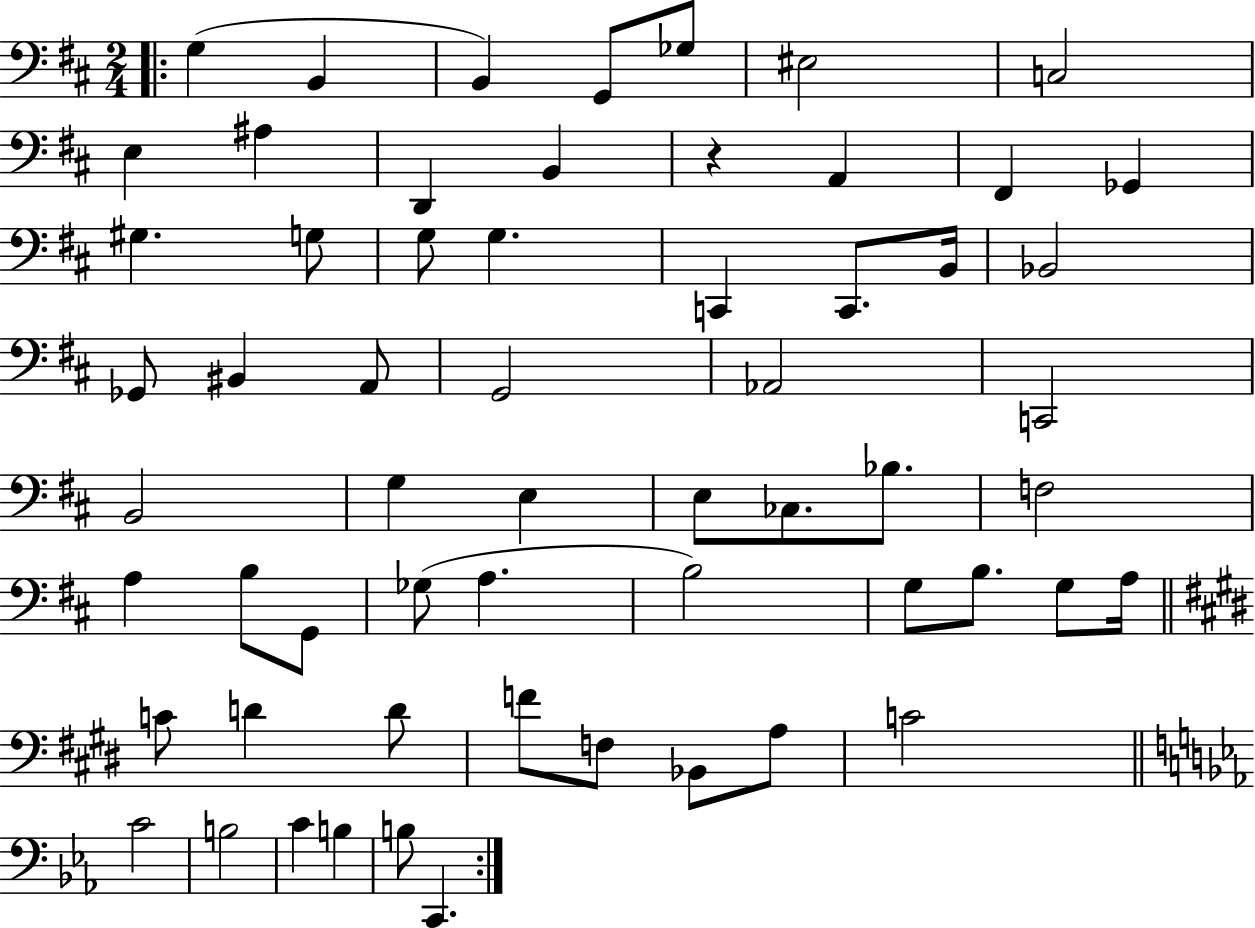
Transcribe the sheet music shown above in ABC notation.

X:1
T:
M:2/4
L:1/8
K:D clef=bass
|: (G,2 B,,2 | B,,2) G,, _G, | ^E,4 | =C,4 |
E,2 ^A,2 | D,,2 B,,2 | z2 A,,2 | F,,2 _G,,2 |
^G,3 =G, | G, G,3 | =C,,2 =C,,3/2 B,,/2 | _B,,4 |
_G,, ^B,,2 A,, | G,,4 | _A,,4 | =C,,4 |
B,,4 | G,2 E,2 | E, _C,3/2 _B,3/2 | =F,4 |
A,2 B, G,, | (_G, A,3 | B,4) | G, B,3/2 G, A,/2 ||
K:E clef=bass
=C =D2 =D | =F =F, _B,, A, | =C4 ||
K:Cm clef=bass
C4 | =B,4 | C2 =B,2 | =B, C,,3 :|